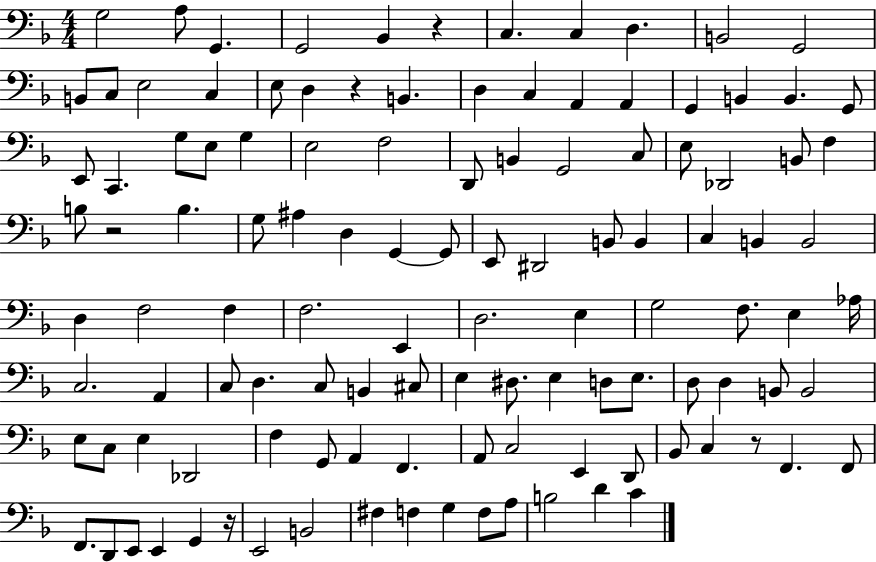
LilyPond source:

{
  \clef bass
  \numericTimeSignature
  \time 4/4
  \key f \major
  g2 a8 g,4. | g,2 bes,4 r4 | c4. c4 d4. | b,2 g,2 | \break b,8 c8 e2 c4 | e8 d4 r4 b,4. | d4 c4 a,4 a,4 | g,4 b,4 b,4. g,8 | \break e,8 c,4. g8 e8 g4 | e2 f2 | d,8 b,4 g,2 c8 | e8 des,2 b,8 f4 | \break b8 r2 b4. | g8 ais4 d4 g,4~ g,8 | e,8 dis,2 b,8 b,4 | c4 b,4 b,2 | \break d4 f2 f4 | f2. e,4 | d2. e4 | g2 f8. e4 aes16 | \break c2. a,4 | c8 d4. c8 b,4 cis8 | e4 dis8. e4 d8 e8. | d8 d4 b,8 b,2 | \break e8 c8 e4 des,2 | f4 g,8 a,4 f,4. | a,8 c2 e,4 d,8 | bes,8 c4 r8 f,4. f,8 | \break f,8. d,8 e,8 e,4 g,4 r16 | e,2 b,2 | fis4 f4 g4 f8 a8 | b2 d'4 c'4 | \break \bar "|."
}